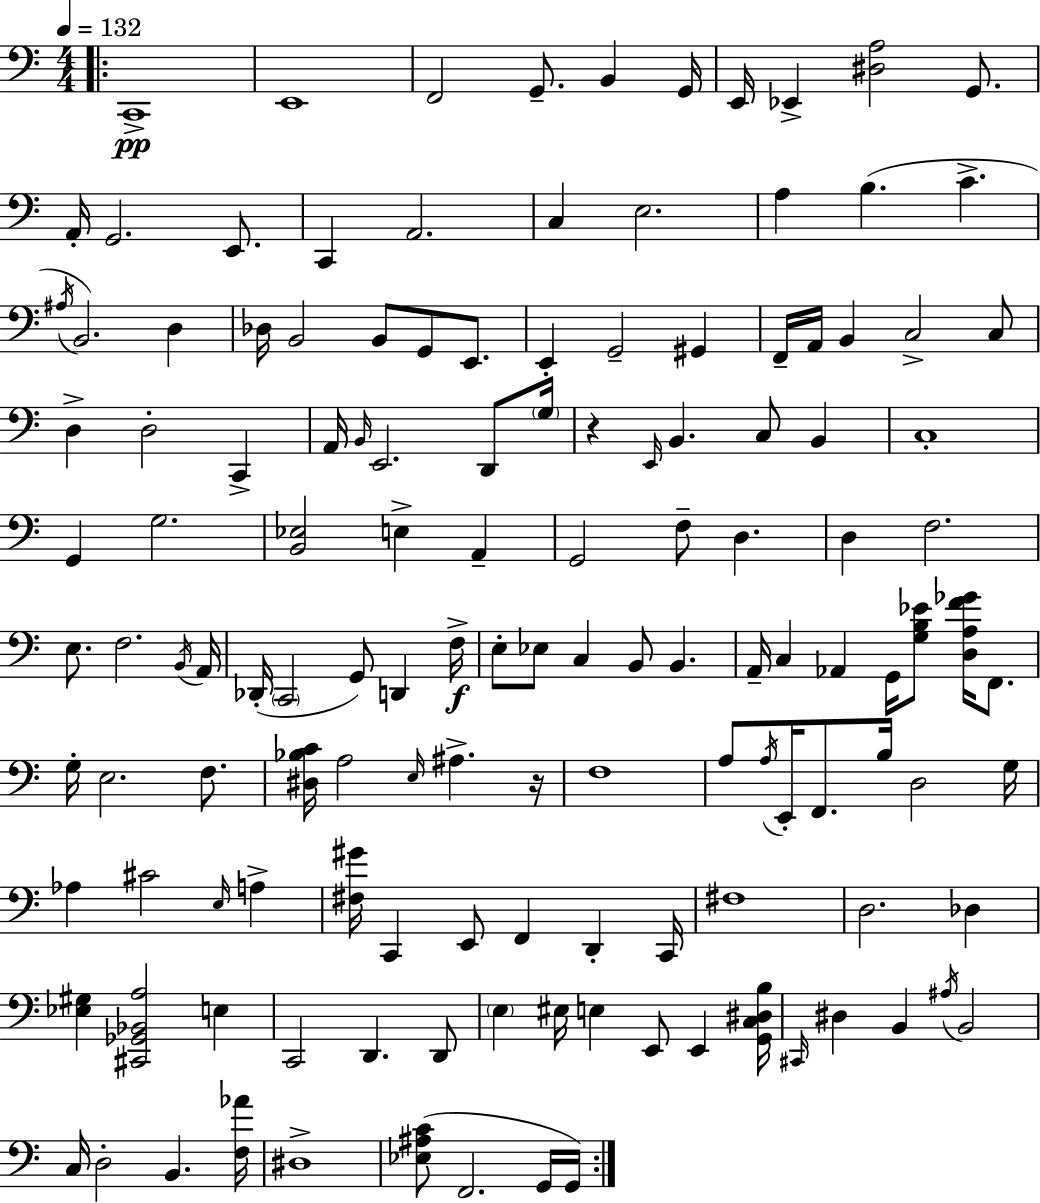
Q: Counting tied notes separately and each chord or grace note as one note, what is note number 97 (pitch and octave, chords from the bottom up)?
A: C#4